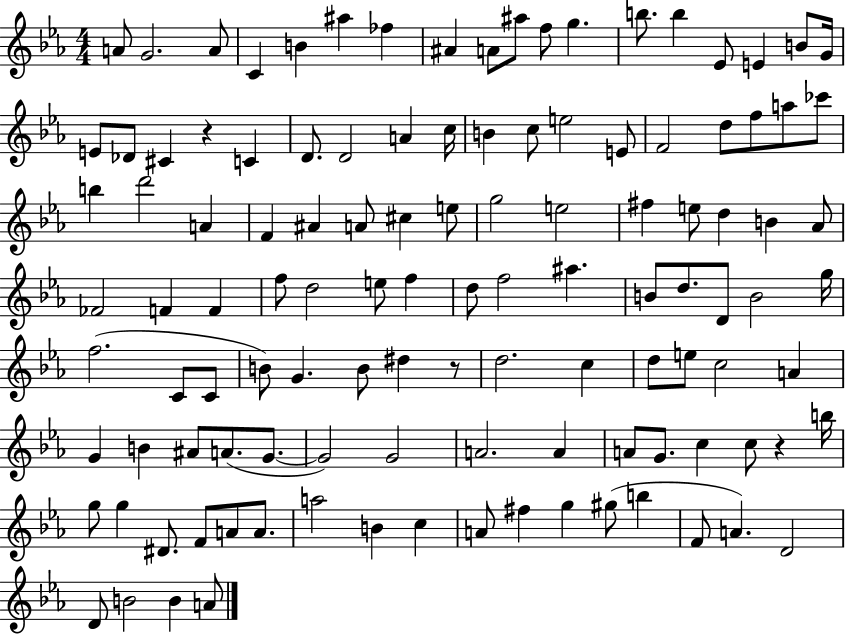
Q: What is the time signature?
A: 4/4